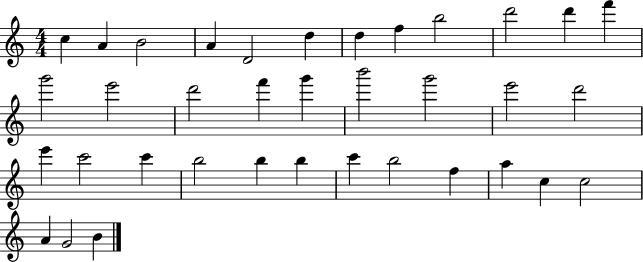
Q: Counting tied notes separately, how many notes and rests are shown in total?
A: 36